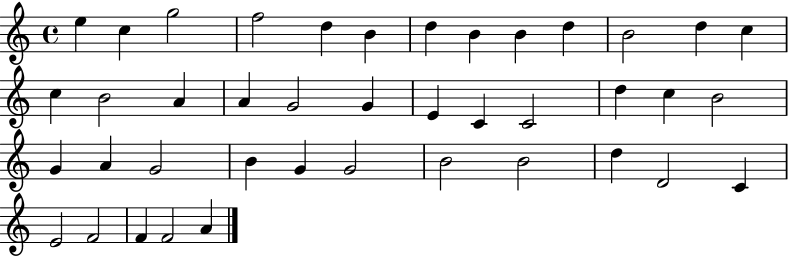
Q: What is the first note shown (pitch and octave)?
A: E5